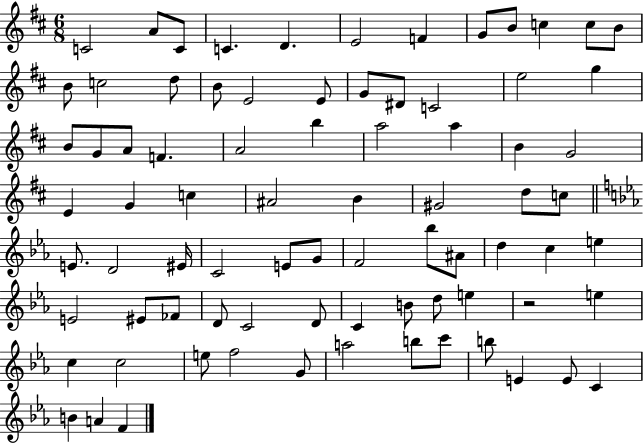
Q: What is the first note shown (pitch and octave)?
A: C4